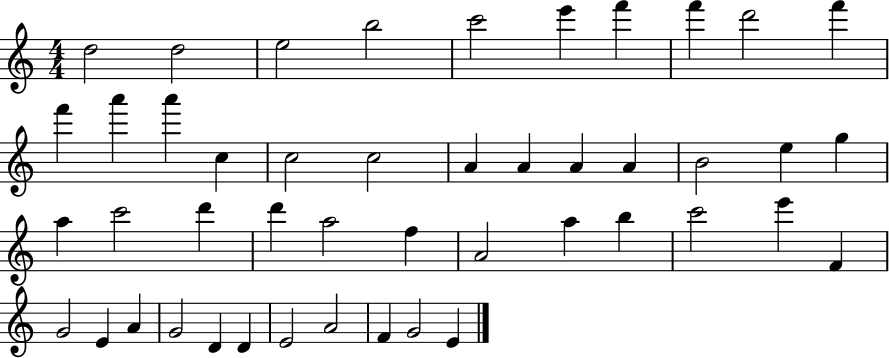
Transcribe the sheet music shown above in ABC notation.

X:1
T:
M:4/4
L:1/8
K:C
d4 d4 | e4 b4 | c'4 e'2 f'2 | f'2 d'4 f'2 |
f'2 a'2 a'2 c2 | c4 c4 | A2 A2 A2 A2 | B4 e2 g2 |
a2 c'4 d'2 | d'2 a4 f2 | A4 a2 b2 | c'4 e'2 F2 |
G4 E2 A2 | G4 D2 D2 | E4 A4 | F2 G4 E2 |]